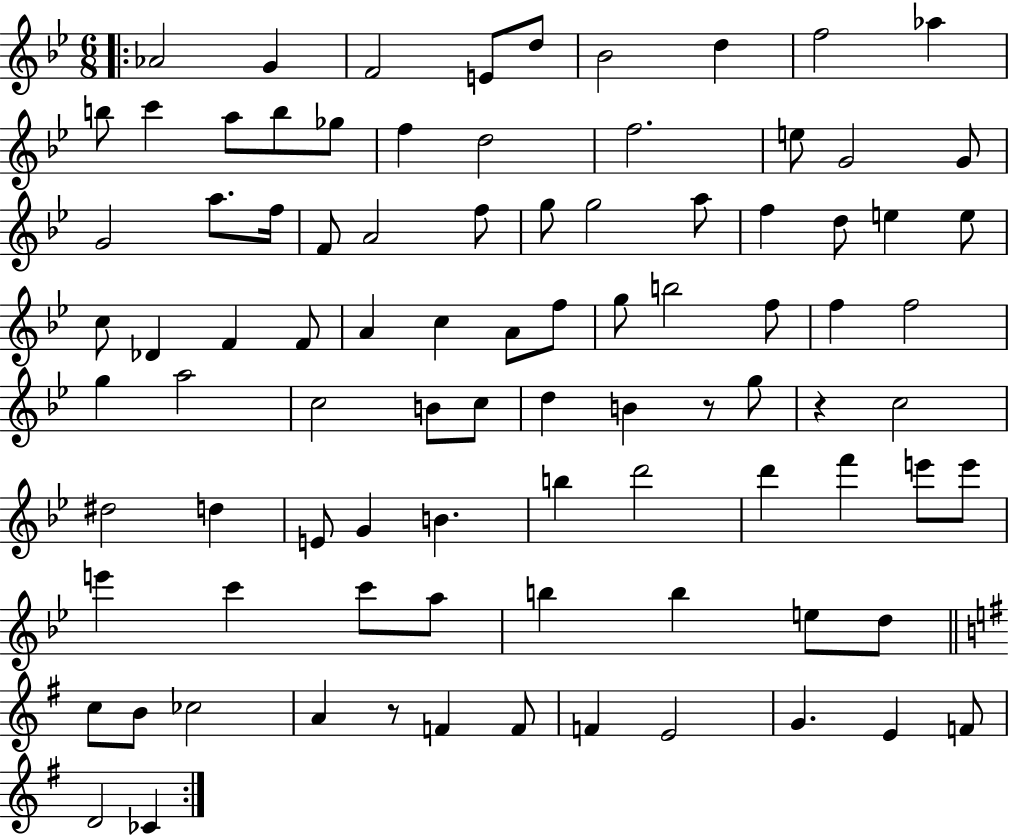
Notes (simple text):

Ab4/h G4/q F4/h E4/e D5/e Bb4/h D5/q F5/h Ab5/q B5/e C6/q A5/e B5/e Gb5/e F5/q D5/h F5/h. E5/e G4/h G4/e G4/h A5/e. F5/s F4/e A4/h F5/e G5/e G5/h A5/e F5/q D5/e E5/q E5/e C5/e Db4/q F4/q F4/e A4/q C5/q A4/e F5/e G5/e B5/h F5/e F5/q F5/h G5/q A5/h C5/h B4/e C5/e D5/q B4/q R/e G5/e R/q C5/h D#5/h D5/q E4/e G4/q B4/q. B5/q D6/h D6/q F6/q E6/e E6/e E6/q C6/q C6/e A5/e B5/q B5/q E5/e D5/e C5/e B4/e Cb5/h A4/q R/e F4/q F4/e F4/q E4/h G4/q. E4/q F4/e D4/h Cb4/q